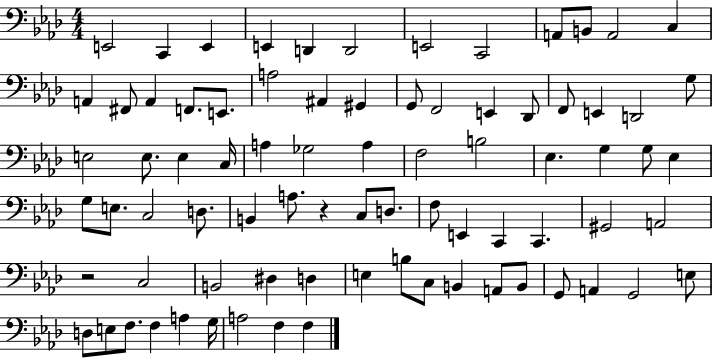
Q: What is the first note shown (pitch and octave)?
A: E2